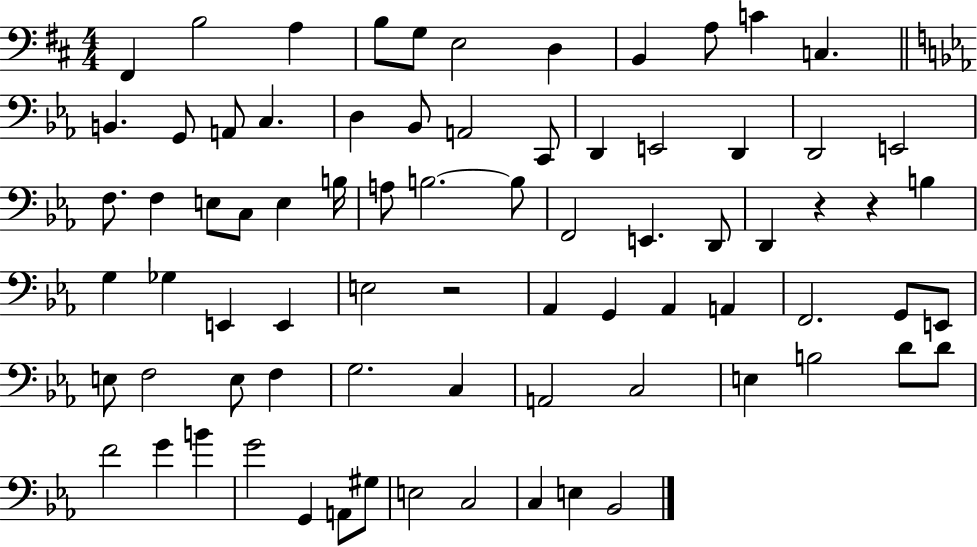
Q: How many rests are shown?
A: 3